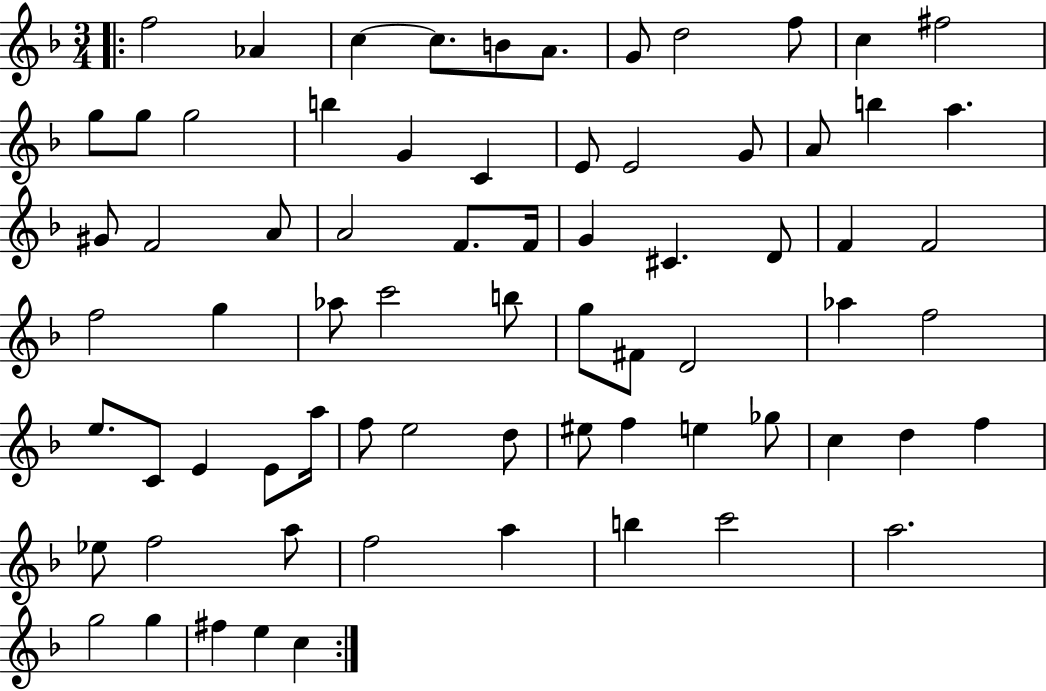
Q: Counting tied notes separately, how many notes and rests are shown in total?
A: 72